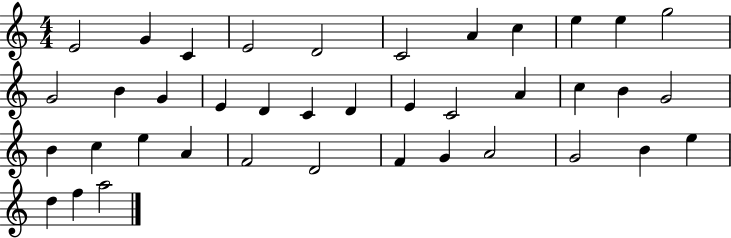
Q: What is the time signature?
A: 4/4